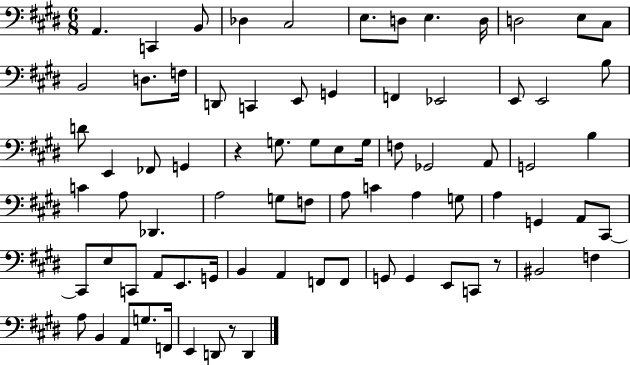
X:1
T:
M:6/8
L:1/8
K:E clef=bass
A,,3 =C,,2 B,, | _D,2 C,4 | E,3/2 =D, E,3 =D,/2 | =D,4 E, C, |
B,,4 =D,3/2 =F,/2 | =D,, =C,,2 E,, =G,,2 | =F,,2 _E,,4 | E,, E,,4 B, |
=D E,,2 _F,, =G,,2 | z2 =G,3/2 =G, E, =G,/2 | =F, _G,,4 A,, | =G,,4 B,2 |
=C2 A, _D,,3 | A,4 =G, =F, | A, =C2 A,2 =G, | A,2 =G,,2 A,, C,,- |
C,, E, =C,, A,, E,,3/2 =G,,/2 | B,,2 A,,2 =F,, =F,, | =G,, =G,,2 E,, =C,, z | ^B,,4 =F,2 |
A, B,,2 A,, =G,3/2 =F,,/2 | E,,2 =D,, z =D,,2 |]